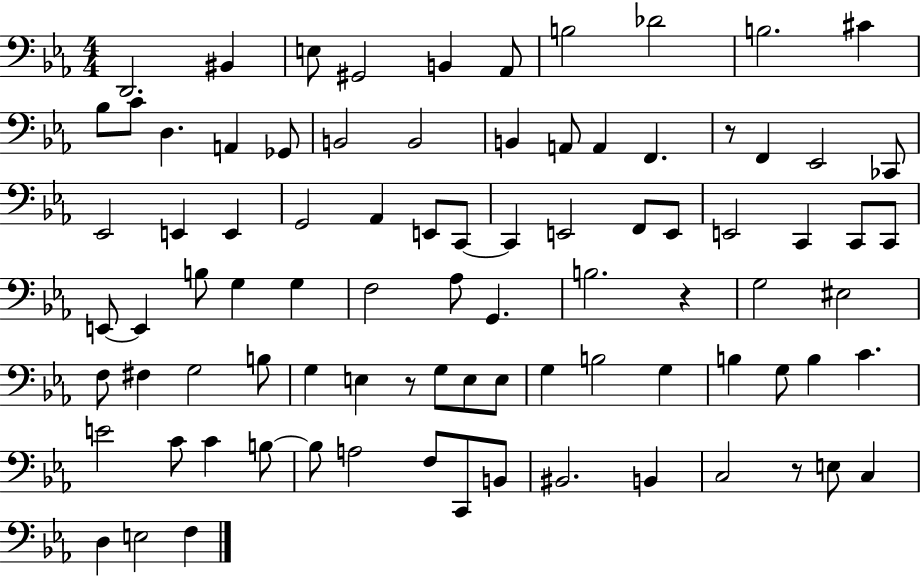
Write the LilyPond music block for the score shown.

{
  \clef bass
  \numericTimeSignature
  \time 4/4
  \key ees \major
  d,2. bis,4 | e8 gis,2 b,4 aes,8 | b2 des'2 | b2. cis'4 | \break bes8 c'8 d4. a,4 ges,8 | b,2 b,2 | b,4 a,8 a,4 f,4. | r8 f,4 ees,2 ces,8 | \break ees,2 e,4 e,4 | g,2 aes,4 e,8 c,8~ | c,4 e,2 f,8 e,8 | e,2 c,4 c,8 c,8 | \break e,8~ e,4 b8 g4 g4 | f2 aes8 g,4. | b2. r4 | g2 eis2 | \break f8 fis4 g2 b8 | g4 e4 r8 g8 e8 e8 | g4 b2 g4 | b4 g8 b4 c'4. | \break e'2 c'8 c'4 b8~ | b8 a2 f8 c,8 b,8 | bis,2. b,4 | c2 r8 e8 c4 | \break d4 e2 f4 | \bar "|."
}